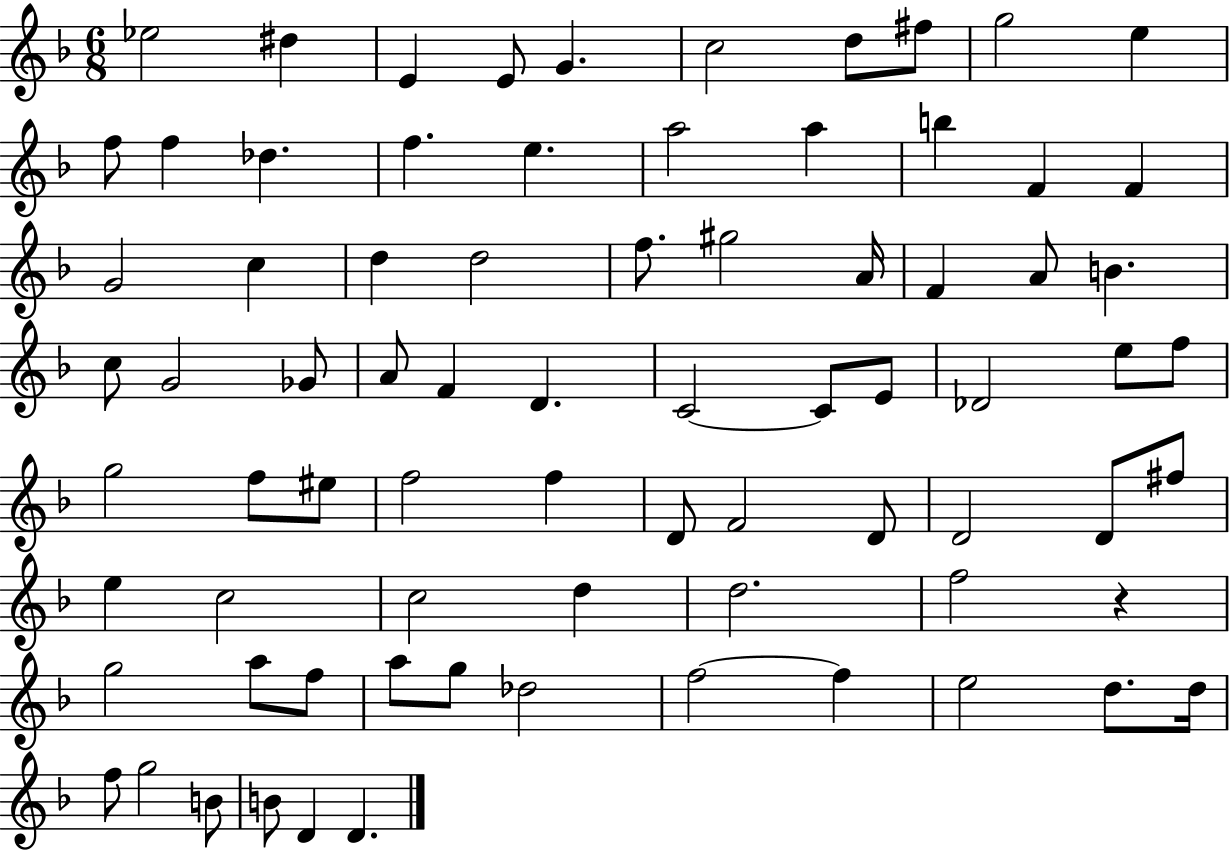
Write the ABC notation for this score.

X:1
T:
M:6/8
L:1/8
K:F
_e4 ^d2 | E2 E G3 | c4 d ^f | g4 e2 |
f f2 _d3 | f3 e3 | a4 a2 | =b2 F2 F2 |
G4 c2 | d2 d4 | f3/2 ^g4 A/2 | F2 A =B3 |
c G4 _G | A F2 D3 | C4- C E | _D4 e f |
g4 f ^e | f4 f2 | D F4 D | D4 D ^f |
e2 c4 | c4 d2 | d6 | f4 z2 |
g4 a f | a g _d4 | f4- f2 | e4 d3/2 d/2 |
f g4 =B | =B D2 D3 |]